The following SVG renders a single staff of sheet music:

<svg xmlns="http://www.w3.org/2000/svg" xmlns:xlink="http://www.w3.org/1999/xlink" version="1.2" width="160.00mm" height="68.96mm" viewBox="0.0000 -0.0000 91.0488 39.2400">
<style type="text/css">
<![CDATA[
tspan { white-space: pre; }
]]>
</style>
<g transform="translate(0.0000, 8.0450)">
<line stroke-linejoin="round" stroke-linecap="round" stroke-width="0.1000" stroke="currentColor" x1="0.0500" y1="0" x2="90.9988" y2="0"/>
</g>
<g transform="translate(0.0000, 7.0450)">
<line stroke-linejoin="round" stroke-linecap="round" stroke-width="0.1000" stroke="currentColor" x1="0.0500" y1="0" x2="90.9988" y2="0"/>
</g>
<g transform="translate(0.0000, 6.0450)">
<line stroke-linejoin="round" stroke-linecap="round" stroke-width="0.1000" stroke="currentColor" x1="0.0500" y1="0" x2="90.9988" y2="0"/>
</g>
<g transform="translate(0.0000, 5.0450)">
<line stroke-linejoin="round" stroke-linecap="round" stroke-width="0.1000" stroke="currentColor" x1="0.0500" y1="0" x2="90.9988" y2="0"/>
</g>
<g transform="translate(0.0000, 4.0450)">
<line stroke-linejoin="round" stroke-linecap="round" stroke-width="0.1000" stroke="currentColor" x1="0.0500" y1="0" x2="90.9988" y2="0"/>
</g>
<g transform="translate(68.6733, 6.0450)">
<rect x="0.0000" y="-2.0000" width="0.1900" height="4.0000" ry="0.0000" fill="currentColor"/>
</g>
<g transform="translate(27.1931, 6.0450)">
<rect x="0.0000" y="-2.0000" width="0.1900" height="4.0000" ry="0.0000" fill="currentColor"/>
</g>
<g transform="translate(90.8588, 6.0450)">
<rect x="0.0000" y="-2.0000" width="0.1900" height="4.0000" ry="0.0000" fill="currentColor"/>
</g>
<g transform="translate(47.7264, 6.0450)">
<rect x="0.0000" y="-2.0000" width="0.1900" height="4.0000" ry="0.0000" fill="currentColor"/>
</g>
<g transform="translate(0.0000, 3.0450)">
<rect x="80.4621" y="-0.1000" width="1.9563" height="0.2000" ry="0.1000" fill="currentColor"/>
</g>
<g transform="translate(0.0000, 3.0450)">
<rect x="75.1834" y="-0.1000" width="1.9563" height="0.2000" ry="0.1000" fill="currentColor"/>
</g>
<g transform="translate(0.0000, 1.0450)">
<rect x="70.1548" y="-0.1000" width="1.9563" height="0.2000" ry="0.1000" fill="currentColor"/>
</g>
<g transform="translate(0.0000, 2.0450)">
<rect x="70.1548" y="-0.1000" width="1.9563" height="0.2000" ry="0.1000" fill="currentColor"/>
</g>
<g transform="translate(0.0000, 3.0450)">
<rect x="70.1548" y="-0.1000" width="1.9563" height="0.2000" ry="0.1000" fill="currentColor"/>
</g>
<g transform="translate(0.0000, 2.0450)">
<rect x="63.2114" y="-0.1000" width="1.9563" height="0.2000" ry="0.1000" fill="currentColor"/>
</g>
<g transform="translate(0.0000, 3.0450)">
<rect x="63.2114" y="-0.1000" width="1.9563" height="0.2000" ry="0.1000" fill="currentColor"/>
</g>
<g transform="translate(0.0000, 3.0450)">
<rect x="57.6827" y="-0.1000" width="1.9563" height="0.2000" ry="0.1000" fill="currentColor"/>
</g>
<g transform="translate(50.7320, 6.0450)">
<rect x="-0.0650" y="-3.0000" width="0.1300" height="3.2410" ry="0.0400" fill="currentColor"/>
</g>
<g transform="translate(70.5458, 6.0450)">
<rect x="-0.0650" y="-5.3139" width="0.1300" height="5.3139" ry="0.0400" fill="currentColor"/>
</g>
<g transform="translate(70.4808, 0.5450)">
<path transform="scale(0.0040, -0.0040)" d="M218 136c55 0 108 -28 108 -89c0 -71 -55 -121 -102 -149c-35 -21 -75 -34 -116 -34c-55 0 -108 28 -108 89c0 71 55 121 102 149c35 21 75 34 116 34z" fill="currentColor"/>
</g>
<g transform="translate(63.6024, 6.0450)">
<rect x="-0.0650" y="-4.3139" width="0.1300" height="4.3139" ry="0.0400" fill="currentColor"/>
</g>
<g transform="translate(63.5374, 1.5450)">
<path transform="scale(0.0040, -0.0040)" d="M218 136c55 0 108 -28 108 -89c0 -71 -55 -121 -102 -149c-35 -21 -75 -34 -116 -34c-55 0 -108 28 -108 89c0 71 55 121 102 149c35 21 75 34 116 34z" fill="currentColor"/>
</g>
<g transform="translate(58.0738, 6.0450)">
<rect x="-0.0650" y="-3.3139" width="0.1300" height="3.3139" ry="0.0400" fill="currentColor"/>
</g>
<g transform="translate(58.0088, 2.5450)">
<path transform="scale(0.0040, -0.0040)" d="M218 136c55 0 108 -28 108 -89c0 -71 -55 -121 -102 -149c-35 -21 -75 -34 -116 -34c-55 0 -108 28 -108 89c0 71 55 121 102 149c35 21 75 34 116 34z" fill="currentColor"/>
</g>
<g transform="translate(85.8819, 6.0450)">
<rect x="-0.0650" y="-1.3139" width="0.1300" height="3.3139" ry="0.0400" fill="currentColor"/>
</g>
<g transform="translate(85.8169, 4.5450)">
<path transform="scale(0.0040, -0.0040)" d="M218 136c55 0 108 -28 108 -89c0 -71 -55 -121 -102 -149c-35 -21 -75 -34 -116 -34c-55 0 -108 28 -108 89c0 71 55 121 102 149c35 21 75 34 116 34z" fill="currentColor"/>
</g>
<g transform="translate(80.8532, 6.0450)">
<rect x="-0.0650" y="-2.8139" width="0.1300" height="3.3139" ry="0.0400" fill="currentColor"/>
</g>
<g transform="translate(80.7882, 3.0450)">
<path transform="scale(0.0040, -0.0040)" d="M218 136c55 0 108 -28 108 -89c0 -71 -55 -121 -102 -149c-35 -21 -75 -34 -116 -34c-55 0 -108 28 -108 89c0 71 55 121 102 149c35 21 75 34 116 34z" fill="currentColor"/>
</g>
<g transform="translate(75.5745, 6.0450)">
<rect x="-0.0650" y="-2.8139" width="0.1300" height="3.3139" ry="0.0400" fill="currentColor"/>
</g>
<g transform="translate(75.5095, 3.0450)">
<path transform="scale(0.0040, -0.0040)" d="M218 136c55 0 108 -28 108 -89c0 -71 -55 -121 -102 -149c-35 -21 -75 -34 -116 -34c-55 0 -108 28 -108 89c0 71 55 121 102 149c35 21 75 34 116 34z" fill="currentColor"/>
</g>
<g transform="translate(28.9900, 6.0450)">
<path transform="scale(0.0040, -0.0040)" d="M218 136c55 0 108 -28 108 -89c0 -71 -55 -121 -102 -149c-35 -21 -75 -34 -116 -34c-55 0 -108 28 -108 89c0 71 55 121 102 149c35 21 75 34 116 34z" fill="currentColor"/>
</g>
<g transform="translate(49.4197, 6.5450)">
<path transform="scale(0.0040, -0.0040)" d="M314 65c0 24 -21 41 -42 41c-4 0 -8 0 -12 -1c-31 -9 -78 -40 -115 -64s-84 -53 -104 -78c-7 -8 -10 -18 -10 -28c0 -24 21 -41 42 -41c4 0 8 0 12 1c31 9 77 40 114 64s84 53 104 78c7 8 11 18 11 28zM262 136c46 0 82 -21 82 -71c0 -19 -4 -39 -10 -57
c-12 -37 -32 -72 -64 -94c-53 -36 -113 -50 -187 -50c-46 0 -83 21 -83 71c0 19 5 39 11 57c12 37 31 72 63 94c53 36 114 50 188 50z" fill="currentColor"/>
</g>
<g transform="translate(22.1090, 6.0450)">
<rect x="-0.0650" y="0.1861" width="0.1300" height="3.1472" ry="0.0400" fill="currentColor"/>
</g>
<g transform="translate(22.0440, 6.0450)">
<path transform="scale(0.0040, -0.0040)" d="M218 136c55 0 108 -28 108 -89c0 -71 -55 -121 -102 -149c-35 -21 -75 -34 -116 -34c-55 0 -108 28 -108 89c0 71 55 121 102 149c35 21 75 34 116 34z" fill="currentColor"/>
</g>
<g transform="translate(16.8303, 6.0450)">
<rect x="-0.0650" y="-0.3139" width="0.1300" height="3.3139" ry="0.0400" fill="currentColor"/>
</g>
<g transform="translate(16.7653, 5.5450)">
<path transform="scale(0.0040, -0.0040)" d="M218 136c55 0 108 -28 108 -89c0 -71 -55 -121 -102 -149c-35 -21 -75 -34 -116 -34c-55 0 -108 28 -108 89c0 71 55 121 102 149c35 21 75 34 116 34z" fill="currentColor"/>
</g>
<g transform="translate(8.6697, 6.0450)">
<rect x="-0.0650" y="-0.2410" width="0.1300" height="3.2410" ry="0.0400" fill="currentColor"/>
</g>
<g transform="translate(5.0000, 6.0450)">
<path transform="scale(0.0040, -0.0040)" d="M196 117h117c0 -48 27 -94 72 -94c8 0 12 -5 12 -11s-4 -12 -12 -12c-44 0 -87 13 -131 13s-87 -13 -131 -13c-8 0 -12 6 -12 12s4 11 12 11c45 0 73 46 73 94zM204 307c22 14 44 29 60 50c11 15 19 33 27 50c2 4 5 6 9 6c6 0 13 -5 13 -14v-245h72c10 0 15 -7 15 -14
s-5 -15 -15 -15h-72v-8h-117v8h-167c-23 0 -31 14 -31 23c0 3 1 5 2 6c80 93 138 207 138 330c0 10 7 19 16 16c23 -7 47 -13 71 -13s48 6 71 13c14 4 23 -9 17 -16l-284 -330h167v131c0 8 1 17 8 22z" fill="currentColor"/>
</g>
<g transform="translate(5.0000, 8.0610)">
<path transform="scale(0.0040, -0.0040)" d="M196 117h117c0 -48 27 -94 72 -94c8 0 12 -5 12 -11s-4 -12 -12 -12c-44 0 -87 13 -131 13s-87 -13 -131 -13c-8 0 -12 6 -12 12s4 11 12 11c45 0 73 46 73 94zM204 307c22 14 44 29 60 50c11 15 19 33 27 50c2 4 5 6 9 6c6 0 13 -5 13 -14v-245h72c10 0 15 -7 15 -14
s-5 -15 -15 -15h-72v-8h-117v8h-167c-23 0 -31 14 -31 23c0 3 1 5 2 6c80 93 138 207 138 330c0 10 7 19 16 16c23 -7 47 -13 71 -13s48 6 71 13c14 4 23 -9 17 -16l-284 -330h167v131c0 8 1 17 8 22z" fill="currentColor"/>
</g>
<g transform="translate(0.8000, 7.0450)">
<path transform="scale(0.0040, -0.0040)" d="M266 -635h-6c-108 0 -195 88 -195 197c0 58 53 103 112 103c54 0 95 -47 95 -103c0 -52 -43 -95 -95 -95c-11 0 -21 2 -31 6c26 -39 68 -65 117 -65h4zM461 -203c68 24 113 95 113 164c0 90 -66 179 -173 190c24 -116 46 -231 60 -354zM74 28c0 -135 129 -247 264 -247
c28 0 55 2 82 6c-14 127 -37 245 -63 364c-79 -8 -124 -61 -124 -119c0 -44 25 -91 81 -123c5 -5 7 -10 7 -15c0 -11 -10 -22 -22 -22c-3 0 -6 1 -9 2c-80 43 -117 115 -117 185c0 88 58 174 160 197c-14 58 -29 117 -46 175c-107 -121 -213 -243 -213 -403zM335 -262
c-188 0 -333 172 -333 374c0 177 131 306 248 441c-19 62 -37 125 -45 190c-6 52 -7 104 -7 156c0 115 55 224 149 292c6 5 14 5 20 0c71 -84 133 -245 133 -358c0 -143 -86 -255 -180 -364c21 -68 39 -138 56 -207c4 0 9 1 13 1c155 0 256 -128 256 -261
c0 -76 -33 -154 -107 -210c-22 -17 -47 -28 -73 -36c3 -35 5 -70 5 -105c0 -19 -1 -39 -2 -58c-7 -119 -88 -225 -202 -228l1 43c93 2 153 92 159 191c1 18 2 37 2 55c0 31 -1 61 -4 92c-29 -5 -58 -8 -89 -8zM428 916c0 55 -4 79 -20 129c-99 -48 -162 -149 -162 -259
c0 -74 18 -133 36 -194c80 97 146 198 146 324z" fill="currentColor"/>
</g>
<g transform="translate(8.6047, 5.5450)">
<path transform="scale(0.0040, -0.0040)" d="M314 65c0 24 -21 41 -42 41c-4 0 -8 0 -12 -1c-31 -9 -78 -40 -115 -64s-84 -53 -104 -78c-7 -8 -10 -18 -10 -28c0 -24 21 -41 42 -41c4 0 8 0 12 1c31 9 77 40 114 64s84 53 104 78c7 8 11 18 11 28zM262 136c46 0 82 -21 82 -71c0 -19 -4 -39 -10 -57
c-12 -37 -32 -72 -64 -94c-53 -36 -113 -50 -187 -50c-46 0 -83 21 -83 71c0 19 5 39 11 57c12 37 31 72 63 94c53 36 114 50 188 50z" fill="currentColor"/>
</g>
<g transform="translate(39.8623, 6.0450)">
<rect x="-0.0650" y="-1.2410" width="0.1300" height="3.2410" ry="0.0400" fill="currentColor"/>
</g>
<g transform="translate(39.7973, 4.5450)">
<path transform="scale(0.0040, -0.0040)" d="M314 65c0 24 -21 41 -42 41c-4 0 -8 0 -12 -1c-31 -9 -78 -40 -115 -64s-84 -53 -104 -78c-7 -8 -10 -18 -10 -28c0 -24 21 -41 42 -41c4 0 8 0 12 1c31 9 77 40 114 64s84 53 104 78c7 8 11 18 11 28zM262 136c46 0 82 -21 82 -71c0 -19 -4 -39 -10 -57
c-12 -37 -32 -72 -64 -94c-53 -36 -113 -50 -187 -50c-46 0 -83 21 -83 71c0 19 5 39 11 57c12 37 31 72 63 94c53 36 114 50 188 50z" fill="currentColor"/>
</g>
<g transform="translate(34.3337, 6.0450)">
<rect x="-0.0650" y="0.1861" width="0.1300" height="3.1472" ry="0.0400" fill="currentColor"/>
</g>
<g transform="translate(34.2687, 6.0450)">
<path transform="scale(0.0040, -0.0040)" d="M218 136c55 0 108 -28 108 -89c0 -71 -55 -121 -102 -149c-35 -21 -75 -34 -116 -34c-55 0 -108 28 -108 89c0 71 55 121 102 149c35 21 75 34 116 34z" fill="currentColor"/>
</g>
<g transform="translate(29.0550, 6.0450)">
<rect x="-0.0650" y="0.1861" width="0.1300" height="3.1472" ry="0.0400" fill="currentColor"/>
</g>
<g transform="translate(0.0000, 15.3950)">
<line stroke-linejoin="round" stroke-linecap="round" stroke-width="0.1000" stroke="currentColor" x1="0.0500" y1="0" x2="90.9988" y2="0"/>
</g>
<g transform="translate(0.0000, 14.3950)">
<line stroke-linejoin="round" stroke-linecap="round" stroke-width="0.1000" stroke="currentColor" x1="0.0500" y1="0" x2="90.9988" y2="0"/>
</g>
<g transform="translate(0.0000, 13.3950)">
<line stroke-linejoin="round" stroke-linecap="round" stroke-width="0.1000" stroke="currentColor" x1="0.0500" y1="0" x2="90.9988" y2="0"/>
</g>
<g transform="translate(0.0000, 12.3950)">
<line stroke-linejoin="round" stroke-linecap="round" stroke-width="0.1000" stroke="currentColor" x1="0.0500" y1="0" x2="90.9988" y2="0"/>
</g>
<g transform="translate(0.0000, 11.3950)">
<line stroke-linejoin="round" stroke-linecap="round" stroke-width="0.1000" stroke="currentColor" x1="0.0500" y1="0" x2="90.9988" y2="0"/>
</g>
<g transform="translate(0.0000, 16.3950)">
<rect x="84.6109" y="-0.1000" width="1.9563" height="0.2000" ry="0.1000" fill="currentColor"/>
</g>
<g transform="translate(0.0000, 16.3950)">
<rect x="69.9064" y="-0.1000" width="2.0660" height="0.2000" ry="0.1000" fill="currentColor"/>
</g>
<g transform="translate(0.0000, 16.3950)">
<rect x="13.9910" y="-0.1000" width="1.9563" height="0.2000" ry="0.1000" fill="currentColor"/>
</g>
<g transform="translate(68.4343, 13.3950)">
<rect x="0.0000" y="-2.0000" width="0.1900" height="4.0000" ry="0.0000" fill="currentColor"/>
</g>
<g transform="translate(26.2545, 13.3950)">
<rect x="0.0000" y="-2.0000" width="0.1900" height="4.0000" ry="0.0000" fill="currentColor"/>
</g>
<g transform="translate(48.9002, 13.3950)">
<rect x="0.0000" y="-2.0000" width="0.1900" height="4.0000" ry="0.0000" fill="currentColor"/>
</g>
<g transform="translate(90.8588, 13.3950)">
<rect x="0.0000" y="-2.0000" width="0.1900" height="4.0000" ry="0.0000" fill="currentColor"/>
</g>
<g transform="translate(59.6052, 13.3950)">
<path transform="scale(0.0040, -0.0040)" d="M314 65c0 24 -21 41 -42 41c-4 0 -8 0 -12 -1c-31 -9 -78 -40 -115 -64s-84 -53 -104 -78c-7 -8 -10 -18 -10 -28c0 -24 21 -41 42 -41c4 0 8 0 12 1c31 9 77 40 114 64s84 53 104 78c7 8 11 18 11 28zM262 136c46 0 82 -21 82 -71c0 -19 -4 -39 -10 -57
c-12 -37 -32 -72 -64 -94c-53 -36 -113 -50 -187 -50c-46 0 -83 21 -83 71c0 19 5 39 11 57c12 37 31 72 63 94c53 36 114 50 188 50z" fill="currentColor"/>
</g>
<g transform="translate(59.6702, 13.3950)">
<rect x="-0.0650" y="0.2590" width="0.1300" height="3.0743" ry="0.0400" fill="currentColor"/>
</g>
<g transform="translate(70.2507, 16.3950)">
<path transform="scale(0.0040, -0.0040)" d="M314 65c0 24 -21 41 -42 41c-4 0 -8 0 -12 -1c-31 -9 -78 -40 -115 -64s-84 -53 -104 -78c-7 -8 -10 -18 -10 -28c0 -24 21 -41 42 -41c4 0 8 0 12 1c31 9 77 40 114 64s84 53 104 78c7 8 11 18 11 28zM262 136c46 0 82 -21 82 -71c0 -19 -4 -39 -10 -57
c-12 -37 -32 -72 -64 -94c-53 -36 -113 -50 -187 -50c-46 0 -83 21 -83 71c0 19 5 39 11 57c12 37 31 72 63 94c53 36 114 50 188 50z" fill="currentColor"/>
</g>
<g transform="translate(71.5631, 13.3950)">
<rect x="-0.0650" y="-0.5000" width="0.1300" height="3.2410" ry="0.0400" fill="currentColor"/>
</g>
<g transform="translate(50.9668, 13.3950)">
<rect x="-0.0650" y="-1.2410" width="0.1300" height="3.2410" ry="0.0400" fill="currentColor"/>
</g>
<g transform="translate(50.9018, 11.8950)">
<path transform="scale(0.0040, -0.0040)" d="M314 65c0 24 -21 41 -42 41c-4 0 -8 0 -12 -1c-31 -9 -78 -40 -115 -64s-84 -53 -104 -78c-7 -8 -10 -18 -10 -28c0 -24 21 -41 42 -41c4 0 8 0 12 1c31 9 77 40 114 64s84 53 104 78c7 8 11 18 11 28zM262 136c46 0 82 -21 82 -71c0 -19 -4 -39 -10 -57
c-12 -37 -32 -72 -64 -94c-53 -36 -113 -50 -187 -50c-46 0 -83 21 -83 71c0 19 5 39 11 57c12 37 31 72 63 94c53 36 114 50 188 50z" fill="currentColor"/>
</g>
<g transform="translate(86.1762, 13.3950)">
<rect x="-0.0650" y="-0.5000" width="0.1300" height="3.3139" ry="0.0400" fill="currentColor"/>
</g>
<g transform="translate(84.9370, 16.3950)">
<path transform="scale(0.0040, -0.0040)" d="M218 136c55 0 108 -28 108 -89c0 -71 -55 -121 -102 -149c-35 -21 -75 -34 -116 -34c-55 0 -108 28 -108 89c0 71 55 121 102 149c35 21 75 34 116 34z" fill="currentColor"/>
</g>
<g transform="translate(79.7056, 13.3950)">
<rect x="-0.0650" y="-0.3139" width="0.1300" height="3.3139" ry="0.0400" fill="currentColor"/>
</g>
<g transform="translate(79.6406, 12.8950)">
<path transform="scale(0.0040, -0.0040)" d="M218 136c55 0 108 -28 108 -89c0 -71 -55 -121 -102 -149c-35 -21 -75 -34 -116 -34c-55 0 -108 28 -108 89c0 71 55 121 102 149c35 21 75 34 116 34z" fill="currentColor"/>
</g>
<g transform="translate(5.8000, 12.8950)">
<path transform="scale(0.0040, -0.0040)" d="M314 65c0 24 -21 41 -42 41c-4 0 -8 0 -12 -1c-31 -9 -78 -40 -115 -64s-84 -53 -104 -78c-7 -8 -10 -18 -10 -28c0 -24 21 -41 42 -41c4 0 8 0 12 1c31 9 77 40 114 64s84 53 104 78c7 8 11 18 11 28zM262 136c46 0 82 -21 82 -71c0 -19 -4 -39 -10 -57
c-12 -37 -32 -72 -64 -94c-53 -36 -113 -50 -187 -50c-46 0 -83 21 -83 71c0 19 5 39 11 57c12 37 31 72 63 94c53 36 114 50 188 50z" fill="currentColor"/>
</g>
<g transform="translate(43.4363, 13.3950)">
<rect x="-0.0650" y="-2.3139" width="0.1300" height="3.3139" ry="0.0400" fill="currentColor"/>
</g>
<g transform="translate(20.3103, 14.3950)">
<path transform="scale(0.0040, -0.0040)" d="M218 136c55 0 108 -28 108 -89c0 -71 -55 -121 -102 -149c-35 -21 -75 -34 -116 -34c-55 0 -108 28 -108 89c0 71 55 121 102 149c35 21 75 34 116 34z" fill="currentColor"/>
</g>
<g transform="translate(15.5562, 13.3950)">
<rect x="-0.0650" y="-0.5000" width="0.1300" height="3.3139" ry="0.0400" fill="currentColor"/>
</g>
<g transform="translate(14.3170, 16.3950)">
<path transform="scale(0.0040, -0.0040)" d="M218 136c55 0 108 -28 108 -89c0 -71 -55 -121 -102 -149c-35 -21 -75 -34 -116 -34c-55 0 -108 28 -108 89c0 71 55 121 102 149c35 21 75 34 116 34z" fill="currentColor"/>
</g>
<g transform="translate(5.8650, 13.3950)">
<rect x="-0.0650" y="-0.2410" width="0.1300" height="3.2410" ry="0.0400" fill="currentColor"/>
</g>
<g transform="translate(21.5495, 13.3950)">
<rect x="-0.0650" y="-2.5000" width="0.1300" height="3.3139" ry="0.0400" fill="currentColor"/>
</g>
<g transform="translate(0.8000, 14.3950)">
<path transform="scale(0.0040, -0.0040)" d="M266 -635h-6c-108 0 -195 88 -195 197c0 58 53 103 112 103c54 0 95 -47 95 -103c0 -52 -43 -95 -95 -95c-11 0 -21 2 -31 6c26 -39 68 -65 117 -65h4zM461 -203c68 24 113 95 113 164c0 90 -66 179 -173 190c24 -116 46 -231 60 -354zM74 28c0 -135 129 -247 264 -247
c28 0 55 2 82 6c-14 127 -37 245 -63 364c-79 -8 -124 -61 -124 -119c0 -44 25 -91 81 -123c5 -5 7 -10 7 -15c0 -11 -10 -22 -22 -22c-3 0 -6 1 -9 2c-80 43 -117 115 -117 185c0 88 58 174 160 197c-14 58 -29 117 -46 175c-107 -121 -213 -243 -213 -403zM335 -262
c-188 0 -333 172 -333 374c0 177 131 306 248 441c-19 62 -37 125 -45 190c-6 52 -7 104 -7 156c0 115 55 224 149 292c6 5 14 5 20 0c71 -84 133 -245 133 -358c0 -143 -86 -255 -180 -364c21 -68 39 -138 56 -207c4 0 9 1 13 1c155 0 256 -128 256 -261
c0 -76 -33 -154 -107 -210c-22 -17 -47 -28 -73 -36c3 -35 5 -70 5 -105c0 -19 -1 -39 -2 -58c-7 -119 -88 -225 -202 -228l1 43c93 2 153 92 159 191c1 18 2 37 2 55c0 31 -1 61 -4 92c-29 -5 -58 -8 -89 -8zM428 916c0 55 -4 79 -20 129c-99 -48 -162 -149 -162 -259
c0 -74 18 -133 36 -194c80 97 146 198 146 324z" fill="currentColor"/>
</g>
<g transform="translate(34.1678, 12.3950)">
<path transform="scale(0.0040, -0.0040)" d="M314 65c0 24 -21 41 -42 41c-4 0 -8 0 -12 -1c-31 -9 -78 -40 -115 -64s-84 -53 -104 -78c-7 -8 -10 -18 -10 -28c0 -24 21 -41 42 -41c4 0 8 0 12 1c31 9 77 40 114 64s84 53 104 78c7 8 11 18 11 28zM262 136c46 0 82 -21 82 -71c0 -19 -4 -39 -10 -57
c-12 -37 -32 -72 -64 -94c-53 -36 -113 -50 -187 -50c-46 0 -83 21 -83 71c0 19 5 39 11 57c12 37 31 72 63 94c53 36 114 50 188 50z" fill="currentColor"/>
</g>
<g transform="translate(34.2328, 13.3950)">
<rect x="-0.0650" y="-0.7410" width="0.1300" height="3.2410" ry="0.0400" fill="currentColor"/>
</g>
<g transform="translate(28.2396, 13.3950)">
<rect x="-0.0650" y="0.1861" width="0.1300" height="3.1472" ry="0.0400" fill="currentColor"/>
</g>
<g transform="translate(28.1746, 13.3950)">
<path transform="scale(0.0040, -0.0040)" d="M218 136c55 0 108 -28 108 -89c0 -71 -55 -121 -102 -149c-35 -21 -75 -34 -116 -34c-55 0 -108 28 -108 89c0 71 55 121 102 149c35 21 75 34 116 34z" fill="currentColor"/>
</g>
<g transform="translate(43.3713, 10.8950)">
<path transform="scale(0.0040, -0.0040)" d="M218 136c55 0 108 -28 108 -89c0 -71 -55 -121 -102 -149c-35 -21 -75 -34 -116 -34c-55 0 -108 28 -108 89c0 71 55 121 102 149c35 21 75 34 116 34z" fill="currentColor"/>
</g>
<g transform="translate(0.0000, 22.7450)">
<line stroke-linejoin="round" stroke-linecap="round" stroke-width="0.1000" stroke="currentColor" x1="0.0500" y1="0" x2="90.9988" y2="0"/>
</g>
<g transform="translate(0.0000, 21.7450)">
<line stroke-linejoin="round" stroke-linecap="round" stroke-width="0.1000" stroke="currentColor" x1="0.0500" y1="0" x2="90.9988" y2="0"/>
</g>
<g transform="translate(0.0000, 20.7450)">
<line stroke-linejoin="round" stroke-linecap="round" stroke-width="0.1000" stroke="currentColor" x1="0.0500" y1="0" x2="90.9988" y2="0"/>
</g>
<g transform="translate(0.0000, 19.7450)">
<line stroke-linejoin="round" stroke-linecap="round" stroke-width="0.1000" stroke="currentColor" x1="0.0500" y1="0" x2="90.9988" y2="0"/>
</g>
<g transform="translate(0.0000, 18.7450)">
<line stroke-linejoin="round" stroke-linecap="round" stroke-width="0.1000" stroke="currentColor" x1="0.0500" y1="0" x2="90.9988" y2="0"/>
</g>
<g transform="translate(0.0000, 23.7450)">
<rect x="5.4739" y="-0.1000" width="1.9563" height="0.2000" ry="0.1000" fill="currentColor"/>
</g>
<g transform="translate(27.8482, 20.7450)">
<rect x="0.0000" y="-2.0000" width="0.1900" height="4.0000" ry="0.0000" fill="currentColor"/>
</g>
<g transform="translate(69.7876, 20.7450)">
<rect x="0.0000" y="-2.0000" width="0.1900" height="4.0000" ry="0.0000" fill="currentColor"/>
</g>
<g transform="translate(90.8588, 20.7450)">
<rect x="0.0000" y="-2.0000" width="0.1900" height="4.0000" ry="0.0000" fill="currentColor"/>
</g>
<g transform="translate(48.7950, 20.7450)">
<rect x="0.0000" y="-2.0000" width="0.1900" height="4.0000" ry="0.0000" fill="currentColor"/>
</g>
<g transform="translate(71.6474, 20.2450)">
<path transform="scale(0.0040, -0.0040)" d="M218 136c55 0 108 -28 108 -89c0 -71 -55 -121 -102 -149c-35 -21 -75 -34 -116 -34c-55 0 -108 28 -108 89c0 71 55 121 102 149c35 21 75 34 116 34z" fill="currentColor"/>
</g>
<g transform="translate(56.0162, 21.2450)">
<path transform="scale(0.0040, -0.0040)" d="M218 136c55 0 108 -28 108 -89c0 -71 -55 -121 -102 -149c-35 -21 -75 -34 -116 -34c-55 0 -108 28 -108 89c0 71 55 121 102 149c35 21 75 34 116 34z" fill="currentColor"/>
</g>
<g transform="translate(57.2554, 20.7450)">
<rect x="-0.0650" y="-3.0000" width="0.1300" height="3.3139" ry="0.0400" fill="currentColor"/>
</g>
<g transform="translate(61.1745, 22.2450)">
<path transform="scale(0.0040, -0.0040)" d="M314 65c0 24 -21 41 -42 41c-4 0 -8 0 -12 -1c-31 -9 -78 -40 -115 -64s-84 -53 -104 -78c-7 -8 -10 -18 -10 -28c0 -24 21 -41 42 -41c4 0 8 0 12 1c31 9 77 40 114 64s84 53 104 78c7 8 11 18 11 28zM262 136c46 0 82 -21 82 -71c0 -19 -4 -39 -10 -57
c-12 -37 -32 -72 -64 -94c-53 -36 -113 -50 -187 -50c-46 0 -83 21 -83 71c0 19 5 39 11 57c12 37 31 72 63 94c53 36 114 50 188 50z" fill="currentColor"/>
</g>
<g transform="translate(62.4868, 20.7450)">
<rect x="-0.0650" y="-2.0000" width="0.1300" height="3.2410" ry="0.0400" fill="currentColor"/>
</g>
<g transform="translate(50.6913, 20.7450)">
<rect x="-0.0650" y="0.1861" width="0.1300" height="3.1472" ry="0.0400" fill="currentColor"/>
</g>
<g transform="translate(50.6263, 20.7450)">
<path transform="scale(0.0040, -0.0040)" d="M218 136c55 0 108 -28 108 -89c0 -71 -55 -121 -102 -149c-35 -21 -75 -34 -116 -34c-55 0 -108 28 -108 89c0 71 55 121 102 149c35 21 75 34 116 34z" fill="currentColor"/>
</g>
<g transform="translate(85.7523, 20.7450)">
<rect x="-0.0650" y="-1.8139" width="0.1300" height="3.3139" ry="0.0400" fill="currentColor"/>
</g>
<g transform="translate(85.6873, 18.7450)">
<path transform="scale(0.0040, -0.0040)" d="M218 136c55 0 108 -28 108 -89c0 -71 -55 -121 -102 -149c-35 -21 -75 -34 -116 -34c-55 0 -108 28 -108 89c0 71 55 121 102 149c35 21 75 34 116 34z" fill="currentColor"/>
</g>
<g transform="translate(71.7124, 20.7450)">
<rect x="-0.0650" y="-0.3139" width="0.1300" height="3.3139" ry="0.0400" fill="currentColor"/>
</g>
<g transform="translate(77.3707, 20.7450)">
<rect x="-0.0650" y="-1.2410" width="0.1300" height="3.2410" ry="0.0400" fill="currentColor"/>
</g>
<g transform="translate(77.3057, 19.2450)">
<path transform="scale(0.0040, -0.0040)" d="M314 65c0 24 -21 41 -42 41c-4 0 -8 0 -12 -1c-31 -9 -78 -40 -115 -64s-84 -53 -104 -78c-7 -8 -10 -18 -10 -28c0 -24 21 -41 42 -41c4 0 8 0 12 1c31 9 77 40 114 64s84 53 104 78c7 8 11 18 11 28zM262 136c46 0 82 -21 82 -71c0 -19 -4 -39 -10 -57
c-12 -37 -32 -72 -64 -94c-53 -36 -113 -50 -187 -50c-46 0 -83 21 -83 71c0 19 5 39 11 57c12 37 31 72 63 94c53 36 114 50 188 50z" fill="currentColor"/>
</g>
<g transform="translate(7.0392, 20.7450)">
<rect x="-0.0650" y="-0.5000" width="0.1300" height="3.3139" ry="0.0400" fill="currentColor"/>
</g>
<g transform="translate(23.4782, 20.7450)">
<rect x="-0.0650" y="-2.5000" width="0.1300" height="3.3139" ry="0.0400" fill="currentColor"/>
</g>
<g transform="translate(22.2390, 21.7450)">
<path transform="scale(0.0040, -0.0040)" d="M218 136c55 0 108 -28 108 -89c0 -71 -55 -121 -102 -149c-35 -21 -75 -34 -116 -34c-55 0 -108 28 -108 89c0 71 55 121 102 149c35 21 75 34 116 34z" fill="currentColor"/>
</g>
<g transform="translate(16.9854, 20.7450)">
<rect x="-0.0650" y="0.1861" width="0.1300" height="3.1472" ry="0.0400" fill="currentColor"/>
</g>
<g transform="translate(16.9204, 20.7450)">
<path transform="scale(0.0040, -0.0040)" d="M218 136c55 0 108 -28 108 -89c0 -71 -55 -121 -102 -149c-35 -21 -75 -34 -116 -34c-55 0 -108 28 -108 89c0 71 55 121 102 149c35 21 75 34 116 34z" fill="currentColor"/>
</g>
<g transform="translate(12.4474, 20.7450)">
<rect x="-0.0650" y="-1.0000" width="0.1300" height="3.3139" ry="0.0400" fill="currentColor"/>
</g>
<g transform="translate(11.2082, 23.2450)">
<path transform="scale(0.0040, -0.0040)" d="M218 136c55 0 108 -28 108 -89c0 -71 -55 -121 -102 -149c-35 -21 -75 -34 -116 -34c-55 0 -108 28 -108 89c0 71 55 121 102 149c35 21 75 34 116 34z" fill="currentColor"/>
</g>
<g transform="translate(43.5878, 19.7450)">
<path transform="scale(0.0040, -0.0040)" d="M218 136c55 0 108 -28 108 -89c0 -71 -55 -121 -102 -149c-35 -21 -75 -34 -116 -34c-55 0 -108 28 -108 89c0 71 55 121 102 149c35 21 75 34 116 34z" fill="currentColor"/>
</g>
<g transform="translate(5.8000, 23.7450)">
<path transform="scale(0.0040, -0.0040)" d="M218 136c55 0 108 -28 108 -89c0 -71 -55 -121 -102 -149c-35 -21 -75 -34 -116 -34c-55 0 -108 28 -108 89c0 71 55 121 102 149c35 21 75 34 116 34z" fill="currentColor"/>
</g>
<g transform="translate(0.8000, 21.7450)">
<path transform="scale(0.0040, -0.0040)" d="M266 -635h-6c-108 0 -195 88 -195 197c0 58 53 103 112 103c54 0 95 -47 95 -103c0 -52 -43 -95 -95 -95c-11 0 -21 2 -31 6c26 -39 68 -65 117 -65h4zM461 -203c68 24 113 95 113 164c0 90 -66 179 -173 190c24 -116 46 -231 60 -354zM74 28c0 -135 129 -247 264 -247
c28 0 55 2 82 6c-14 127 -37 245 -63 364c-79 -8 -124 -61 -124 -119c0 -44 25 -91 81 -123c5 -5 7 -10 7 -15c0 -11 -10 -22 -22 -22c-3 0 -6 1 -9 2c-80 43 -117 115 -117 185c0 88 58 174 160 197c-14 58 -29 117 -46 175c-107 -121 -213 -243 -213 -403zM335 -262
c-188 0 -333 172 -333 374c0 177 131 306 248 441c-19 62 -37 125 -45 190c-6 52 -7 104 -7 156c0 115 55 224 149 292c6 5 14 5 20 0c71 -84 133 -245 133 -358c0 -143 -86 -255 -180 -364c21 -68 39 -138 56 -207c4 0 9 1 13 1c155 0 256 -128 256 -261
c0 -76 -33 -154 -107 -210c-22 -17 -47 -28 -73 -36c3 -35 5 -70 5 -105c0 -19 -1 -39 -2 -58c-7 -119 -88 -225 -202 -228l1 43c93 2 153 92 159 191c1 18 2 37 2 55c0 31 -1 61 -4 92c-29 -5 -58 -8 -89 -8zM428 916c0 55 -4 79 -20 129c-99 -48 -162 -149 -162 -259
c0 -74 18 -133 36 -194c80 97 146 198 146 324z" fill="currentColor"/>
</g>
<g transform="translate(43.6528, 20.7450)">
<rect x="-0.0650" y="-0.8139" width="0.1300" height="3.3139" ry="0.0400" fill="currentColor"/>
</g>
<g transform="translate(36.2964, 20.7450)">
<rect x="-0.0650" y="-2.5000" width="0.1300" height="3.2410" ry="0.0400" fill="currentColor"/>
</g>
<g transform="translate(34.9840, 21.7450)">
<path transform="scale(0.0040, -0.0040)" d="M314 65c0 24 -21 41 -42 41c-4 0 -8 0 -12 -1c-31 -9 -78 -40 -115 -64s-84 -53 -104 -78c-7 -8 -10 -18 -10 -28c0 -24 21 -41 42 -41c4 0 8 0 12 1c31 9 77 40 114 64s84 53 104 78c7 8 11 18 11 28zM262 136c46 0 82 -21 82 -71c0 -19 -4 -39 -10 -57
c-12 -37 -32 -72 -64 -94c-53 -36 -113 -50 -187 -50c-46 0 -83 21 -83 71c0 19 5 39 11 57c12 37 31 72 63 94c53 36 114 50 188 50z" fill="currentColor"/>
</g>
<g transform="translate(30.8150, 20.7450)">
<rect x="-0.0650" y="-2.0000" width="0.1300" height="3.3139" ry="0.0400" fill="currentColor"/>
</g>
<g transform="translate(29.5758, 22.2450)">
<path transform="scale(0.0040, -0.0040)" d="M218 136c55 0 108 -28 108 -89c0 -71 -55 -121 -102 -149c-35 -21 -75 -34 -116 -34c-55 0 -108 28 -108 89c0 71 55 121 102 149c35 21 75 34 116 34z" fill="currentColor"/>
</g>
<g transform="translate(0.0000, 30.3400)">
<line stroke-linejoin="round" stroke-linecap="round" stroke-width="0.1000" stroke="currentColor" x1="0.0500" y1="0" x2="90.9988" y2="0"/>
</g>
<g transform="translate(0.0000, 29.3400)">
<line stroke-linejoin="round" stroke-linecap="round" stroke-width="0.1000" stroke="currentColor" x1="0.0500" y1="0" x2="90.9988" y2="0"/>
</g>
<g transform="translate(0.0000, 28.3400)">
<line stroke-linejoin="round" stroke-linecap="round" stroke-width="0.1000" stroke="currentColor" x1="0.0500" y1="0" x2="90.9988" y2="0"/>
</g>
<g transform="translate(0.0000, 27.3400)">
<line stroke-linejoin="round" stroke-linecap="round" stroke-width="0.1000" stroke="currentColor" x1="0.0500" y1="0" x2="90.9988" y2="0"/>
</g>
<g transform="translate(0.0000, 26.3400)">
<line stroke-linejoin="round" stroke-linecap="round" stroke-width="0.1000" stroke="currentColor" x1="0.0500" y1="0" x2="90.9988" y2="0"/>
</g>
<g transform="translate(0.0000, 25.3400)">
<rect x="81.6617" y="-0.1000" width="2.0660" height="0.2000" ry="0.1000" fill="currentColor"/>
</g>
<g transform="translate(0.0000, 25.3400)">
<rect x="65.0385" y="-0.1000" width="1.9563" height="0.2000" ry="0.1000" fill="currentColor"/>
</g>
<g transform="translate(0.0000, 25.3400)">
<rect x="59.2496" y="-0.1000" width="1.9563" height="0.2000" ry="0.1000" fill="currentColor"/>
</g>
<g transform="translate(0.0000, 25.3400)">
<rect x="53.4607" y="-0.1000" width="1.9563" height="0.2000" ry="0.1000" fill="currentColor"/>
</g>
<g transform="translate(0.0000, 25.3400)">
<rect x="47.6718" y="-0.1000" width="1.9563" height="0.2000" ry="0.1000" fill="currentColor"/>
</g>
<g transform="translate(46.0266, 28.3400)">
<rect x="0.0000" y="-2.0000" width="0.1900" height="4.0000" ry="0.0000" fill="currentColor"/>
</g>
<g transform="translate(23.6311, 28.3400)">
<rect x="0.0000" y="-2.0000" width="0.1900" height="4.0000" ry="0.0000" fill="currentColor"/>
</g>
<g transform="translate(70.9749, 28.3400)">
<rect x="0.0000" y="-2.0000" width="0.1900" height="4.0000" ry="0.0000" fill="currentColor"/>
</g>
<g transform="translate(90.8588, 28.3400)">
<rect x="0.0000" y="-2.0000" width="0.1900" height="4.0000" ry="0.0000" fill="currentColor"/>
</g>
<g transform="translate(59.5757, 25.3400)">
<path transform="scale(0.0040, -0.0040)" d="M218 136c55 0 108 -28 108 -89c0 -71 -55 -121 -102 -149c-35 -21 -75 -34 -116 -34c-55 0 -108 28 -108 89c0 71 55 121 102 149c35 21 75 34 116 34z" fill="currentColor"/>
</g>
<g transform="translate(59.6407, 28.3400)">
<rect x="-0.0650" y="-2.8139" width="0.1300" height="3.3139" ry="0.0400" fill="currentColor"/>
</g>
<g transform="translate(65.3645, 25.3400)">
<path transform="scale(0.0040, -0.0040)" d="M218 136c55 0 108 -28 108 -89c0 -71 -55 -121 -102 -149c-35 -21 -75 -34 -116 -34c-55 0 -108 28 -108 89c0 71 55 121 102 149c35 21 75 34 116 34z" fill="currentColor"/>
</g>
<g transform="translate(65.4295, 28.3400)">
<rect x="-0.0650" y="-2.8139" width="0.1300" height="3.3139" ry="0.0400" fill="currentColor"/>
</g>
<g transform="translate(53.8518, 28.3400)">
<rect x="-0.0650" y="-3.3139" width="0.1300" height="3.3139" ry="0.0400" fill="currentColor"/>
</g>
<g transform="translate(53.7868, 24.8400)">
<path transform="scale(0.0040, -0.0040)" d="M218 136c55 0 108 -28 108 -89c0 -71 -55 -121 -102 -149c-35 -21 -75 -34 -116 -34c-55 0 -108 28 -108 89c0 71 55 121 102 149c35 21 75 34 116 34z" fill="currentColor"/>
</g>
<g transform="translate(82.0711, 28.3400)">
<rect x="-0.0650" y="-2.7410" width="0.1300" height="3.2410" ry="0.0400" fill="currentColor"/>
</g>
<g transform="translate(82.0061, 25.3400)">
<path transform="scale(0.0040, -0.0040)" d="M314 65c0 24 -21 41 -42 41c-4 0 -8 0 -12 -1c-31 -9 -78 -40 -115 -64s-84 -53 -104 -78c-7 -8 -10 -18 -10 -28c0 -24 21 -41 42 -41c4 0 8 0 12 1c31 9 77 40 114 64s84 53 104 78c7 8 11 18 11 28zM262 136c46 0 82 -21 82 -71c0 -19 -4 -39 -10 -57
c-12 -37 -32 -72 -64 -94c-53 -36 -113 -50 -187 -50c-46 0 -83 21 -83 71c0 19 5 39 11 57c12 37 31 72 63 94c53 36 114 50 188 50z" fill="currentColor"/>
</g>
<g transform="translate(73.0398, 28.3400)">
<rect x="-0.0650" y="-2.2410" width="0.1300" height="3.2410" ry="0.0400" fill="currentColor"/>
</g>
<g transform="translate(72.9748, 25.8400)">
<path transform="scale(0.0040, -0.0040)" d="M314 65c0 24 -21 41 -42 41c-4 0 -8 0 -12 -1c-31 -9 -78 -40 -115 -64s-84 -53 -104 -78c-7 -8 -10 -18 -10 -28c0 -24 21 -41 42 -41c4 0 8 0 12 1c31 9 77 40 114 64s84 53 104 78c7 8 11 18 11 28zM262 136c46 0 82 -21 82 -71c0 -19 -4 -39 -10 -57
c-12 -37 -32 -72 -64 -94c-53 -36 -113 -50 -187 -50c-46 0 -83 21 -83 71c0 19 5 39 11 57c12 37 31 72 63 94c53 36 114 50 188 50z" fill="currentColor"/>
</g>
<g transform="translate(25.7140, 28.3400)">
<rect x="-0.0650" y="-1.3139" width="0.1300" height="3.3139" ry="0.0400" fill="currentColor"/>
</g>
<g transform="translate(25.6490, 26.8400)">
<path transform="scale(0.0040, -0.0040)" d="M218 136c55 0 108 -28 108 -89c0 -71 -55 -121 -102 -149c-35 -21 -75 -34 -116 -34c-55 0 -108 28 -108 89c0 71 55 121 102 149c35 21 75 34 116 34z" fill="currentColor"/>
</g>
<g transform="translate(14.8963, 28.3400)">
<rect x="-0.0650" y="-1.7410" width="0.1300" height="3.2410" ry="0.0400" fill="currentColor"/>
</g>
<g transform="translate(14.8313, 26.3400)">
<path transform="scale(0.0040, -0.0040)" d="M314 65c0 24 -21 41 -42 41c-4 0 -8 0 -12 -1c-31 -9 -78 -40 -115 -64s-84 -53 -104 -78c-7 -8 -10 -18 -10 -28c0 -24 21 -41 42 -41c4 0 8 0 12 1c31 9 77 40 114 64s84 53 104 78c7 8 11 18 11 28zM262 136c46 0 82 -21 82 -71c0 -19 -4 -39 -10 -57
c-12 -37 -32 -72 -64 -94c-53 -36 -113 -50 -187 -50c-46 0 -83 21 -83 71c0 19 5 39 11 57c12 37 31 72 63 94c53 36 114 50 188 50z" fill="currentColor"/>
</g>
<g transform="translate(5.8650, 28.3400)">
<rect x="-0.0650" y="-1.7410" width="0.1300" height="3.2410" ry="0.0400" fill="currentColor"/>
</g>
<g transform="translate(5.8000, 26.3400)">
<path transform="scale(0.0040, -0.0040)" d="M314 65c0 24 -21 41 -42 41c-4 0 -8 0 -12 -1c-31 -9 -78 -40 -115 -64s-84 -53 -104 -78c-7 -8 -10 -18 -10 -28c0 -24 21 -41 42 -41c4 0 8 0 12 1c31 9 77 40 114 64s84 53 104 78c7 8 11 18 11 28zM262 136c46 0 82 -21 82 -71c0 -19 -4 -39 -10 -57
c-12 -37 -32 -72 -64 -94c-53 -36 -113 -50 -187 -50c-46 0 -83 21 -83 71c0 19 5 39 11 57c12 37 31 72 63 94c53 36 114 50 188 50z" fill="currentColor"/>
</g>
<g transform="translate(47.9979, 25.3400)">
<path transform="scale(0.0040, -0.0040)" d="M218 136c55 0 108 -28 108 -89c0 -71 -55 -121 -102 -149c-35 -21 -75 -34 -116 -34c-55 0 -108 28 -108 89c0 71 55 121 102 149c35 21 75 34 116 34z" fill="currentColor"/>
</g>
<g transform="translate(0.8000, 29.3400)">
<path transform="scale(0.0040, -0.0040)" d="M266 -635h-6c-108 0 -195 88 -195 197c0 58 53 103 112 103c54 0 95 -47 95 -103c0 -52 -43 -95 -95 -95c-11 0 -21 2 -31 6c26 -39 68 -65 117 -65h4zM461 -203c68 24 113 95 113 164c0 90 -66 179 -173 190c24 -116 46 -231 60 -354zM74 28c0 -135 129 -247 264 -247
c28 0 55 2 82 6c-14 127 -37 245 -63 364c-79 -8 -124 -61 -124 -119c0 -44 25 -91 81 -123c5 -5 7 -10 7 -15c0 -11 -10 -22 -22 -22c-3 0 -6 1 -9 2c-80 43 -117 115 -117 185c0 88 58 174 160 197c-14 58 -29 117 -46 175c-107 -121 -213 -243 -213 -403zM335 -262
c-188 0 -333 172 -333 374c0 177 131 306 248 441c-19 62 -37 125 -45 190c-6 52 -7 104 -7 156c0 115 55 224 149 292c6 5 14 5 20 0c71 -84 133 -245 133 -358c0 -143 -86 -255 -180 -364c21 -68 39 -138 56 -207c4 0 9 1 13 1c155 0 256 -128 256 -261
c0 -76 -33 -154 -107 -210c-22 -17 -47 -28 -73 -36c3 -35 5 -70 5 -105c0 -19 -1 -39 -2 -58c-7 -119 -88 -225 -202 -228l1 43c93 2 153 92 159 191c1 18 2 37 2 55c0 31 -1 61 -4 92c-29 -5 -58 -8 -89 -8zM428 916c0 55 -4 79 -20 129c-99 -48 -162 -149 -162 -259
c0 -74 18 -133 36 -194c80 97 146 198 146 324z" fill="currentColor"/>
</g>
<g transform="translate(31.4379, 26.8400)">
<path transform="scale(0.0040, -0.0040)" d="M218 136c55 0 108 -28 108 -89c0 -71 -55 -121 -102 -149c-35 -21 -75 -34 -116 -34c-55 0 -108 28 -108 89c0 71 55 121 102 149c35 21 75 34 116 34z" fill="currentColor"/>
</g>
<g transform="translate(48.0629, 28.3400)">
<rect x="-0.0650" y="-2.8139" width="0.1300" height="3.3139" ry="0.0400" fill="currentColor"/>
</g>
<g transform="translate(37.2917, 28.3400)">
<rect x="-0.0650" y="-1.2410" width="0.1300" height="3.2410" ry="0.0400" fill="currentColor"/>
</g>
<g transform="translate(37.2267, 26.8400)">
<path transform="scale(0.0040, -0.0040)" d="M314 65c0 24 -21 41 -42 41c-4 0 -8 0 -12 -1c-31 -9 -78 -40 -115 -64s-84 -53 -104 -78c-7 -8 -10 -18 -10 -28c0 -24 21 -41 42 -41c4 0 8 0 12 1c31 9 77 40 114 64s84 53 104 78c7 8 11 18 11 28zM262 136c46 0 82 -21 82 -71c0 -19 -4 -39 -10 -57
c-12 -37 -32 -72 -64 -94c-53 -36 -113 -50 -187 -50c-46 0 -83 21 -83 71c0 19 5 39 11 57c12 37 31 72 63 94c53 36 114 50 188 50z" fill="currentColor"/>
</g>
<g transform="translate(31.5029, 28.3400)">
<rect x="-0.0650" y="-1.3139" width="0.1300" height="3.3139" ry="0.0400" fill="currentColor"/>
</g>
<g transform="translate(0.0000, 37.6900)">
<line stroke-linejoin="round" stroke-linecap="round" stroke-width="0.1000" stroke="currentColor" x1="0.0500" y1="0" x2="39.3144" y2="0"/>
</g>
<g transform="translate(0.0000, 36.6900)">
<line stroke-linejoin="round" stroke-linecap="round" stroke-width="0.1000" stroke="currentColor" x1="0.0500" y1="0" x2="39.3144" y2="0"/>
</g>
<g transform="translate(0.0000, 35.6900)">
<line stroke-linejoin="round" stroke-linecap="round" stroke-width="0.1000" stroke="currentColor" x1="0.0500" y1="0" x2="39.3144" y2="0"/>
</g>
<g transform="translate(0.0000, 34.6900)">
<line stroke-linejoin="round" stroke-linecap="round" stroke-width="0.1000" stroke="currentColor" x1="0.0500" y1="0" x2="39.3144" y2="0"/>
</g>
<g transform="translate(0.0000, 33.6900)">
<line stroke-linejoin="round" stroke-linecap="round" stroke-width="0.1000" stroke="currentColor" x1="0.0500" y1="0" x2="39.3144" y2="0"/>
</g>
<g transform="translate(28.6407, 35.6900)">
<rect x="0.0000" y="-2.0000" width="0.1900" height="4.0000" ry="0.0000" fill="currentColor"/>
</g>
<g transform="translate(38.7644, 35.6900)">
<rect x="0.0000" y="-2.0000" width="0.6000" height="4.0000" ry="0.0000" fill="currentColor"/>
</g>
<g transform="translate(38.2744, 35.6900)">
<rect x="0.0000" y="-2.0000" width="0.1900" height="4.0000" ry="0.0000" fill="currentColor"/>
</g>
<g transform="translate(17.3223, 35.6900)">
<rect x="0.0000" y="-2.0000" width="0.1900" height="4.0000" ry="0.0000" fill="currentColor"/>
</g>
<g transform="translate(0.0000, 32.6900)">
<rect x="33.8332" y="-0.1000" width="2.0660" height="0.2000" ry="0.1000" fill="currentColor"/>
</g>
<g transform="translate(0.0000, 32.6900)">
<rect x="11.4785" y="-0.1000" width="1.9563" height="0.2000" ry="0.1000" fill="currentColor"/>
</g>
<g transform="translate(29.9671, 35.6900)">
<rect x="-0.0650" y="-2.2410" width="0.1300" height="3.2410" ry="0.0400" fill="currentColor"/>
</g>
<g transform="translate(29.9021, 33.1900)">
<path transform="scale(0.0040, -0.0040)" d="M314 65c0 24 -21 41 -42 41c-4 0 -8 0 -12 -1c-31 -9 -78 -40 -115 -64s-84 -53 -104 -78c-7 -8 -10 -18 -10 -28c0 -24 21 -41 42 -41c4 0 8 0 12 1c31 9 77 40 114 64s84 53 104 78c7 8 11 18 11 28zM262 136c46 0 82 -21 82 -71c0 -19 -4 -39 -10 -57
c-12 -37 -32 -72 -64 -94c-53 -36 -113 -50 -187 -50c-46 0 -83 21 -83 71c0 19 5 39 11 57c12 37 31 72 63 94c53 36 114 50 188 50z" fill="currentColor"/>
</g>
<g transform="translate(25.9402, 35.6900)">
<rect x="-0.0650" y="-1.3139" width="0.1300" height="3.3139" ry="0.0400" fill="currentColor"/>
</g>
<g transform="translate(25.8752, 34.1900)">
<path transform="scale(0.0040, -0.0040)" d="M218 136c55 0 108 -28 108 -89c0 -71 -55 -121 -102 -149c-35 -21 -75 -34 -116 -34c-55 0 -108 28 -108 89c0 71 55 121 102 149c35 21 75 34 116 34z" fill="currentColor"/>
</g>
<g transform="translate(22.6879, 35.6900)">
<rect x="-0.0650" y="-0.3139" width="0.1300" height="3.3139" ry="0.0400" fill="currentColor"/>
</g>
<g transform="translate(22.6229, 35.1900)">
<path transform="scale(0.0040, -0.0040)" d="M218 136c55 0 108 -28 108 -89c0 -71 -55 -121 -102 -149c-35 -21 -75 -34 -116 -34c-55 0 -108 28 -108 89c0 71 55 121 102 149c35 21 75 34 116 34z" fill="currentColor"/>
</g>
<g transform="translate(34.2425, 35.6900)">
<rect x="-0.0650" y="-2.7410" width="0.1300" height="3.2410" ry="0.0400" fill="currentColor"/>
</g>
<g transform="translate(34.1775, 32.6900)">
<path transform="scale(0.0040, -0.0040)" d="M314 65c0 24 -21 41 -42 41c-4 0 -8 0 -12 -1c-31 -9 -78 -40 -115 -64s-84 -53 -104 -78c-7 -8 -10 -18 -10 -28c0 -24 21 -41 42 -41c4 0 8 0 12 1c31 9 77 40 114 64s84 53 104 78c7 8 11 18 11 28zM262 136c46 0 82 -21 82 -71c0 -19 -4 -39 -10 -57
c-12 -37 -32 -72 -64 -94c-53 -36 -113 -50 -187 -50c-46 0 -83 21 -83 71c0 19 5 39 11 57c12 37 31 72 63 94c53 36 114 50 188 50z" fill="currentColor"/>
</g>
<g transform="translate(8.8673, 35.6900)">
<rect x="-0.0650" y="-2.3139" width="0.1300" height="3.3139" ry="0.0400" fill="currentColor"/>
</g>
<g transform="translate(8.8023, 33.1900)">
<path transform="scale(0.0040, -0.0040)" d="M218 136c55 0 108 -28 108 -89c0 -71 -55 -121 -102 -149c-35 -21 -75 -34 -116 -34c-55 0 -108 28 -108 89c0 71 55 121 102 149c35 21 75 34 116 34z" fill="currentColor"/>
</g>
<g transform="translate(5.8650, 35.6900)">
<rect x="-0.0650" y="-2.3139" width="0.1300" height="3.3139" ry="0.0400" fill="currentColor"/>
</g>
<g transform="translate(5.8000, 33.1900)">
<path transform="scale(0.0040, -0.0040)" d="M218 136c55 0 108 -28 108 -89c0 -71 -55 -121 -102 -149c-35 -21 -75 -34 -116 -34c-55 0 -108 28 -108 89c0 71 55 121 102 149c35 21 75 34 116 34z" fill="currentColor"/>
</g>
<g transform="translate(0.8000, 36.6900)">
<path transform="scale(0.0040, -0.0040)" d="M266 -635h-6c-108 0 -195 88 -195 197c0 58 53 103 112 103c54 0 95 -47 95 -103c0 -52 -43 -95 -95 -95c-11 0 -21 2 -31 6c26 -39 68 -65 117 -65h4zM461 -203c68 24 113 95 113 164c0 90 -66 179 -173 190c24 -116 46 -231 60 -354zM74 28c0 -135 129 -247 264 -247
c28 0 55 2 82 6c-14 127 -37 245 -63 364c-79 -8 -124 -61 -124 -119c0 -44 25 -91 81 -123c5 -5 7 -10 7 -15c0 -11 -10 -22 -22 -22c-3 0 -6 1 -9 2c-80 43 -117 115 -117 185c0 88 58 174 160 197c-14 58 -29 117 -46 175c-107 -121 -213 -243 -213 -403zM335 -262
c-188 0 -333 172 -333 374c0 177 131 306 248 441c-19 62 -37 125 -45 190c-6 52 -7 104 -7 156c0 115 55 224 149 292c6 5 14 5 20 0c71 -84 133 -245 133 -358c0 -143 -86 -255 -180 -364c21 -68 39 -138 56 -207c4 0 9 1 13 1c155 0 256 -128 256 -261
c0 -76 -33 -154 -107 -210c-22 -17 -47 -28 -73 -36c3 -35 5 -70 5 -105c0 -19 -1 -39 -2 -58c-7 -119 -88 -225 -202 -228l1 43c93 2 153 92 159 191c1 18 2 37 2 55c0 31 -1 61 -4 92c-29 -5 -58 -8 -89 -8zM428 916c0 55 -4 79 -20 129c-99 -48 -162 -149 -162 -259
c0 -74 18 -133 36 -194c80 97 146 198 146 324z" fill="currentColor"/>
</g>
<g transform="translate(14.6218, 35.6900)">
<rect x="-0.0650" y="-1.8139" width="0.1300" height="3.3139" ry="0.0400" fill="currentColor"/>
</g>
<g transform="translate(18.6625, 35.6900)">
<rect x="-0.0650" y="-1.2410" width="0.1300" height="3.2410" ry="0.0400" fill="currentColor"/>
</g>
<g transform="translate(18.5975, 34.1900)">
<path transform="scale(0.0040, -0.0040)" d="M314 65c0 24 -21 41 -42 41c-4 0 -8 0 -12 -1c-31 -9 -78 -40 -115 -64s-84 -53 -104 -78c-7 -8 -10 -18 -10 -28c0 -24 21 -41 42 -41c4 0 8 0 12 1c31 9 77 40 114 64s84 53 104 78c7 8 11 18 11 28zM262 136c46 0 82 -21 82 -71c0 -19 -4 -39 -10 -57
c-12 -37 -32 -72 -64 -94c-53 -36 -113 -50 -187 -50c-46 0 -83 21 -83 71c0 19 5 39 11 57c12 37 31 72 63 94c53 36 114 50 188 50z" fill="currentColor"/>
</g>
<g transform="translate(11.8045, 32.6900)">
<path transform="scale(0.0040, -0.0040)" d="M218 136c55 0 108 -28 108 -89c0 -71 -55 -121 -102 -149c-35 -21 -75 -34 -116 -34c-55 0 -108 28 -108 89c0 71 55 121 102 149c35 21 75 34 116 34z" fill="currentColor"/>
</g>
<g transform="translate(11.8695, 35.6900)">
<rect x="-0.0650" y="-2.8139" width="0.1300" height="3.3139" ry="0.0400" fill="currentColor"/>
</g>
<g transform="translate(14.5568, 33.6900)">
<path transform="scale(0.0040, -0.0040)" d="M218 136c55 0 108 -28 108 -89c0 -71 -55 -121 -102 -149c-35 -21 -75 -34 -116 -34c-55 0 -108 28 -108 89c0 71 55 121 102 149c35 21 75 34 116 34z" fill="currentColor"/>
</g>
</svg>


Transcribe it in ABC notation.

X:1
T:
M:4/4
L:1/8
K:C
c4 c2 B2 | B2 B2 e4 | A4 b2 d'2 | f'2 a2 a2 e2 |
c4 C2 G2 | B2 d4 g2 | e4 B4 | C4 c2 C2 |
C2 D2 B2 G2 | F2 G4 d2 | B2 A2 F4 | c2 e4 f2 |
f4 f4 | e2 e2 e4 | a2 b2 a2 a2 | g4 a4 |
g2 g2 a2 f2 | e4 c2 e2 | g4 a4 |]